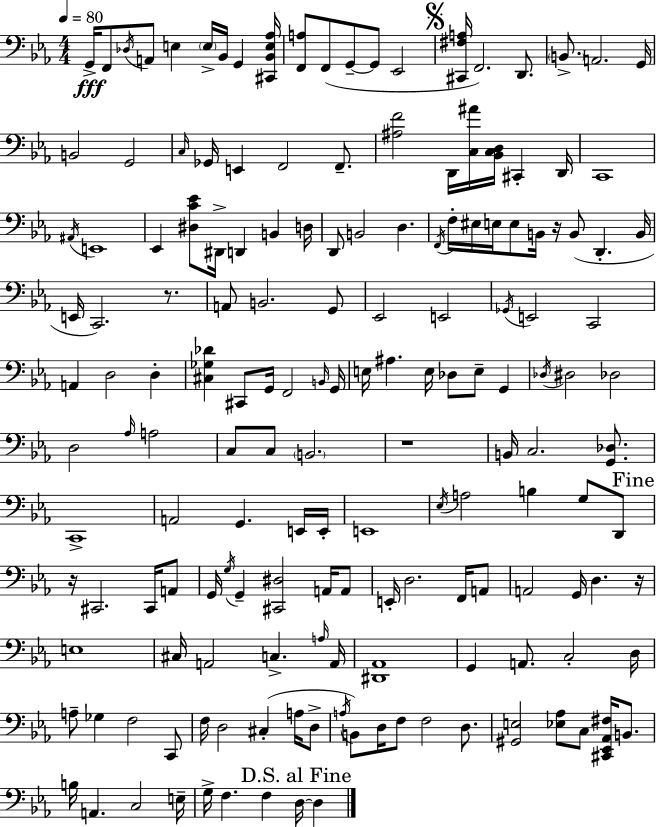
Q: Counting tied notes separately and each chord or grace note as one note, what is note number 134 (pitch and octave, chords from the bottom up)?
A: F3